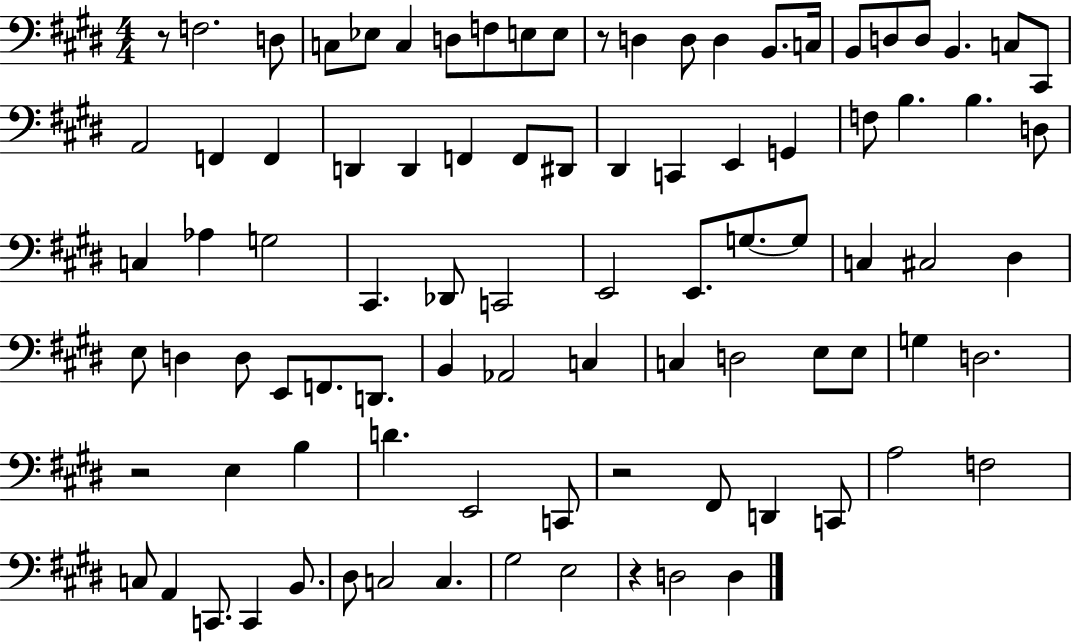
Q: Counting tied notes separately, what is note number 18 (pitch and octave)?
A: B2